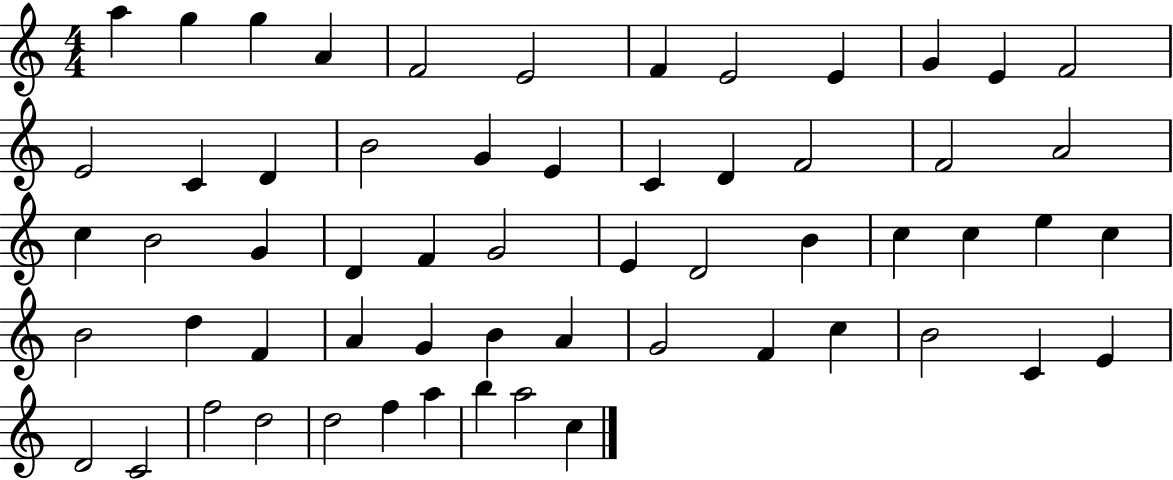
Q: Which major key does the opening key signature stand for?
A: C major